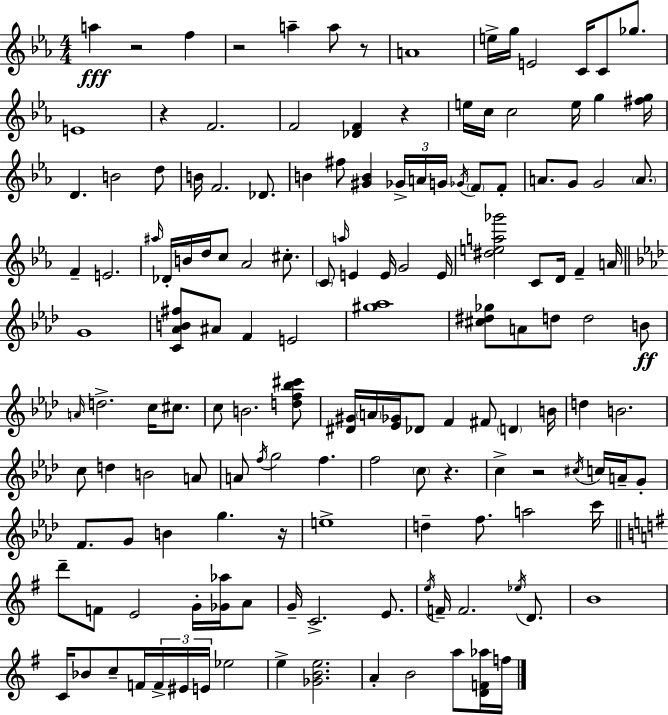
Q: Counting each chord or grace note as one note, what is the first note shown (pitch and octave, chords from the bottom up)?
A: A5